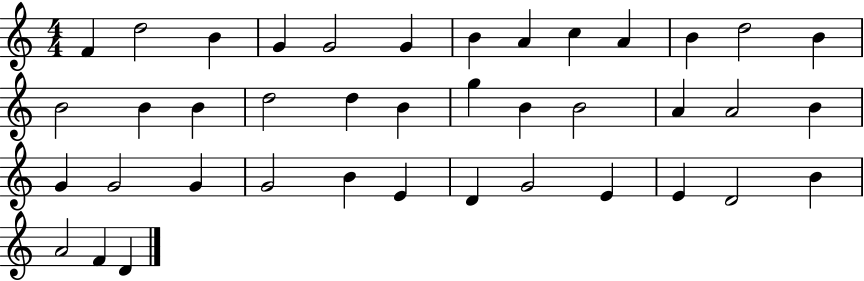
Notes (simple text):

F4/q D5/h B4/q G4/q G4/h G4/q B4/q A4/q C5/q A4/q B4/q D5/h B4/q B4/h B4/q B4/q D5/h D5/q B4/q G5/q B4/q B4/h A4/q A4/h B4/q G4/q G4/h G4/q G4/h B4/q E4/q D4/q G4/h E4/q E4/q D4/h B4/q A4/h F4/q D4/q